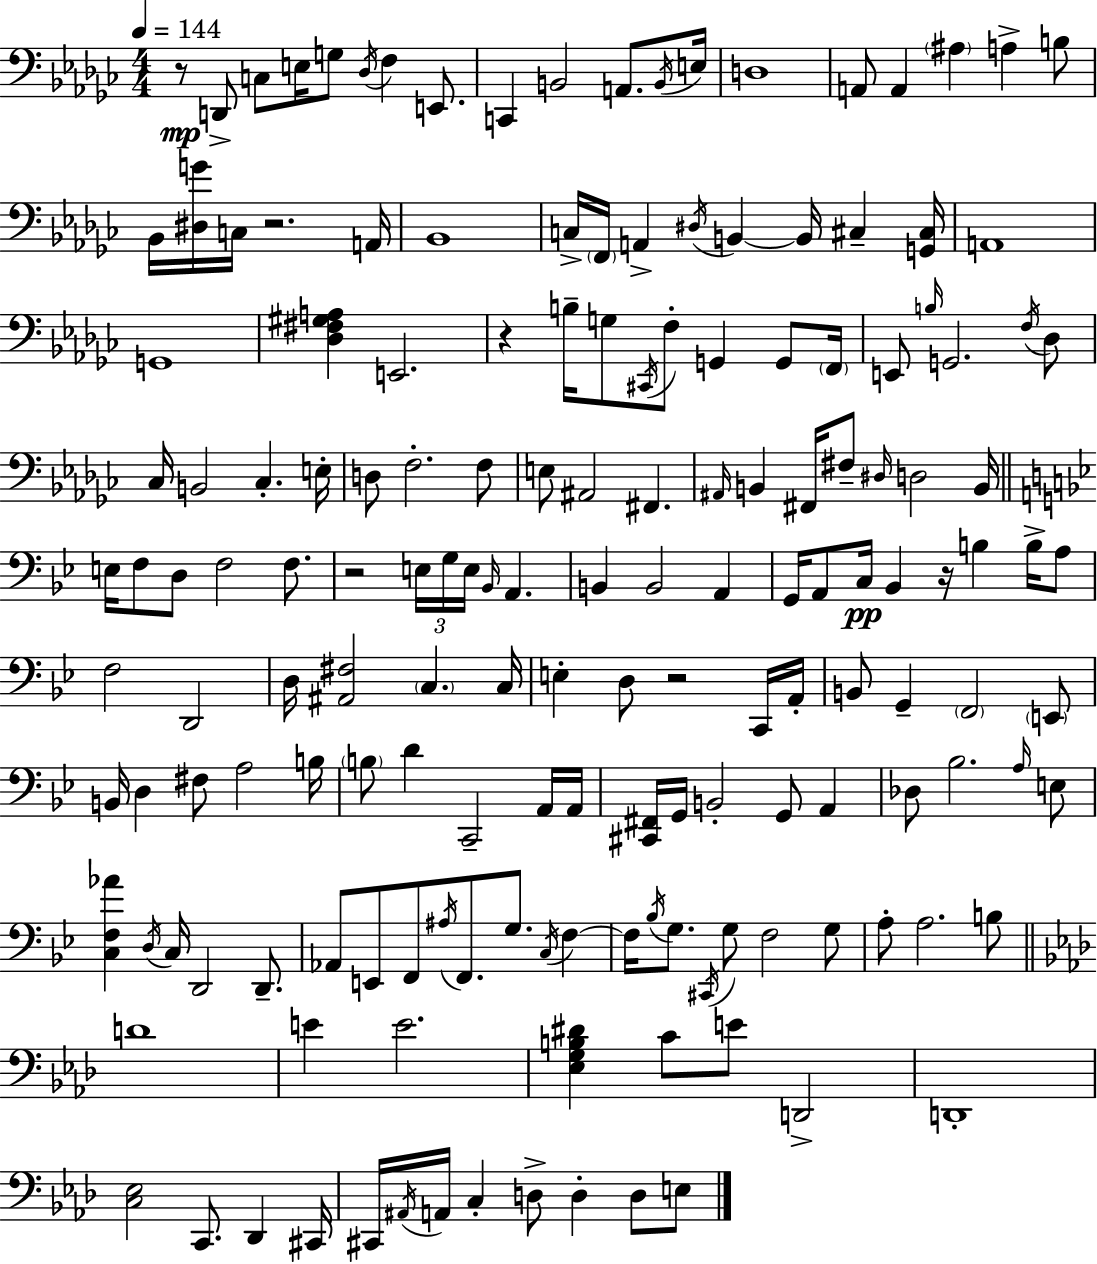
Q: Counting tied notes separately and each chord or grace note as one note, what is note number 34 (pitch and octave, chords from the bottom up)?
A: [Db3,F#3,G#3,A3]